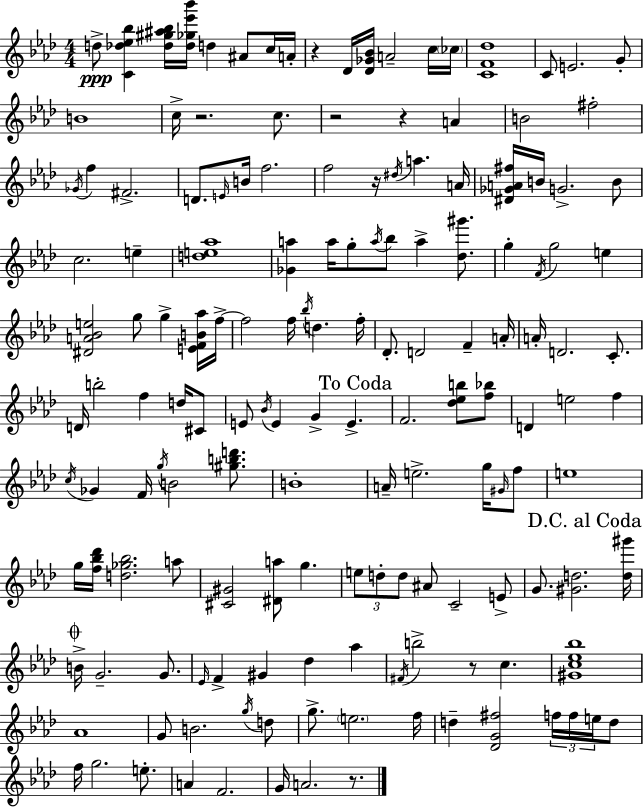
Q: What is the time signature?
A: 4/4